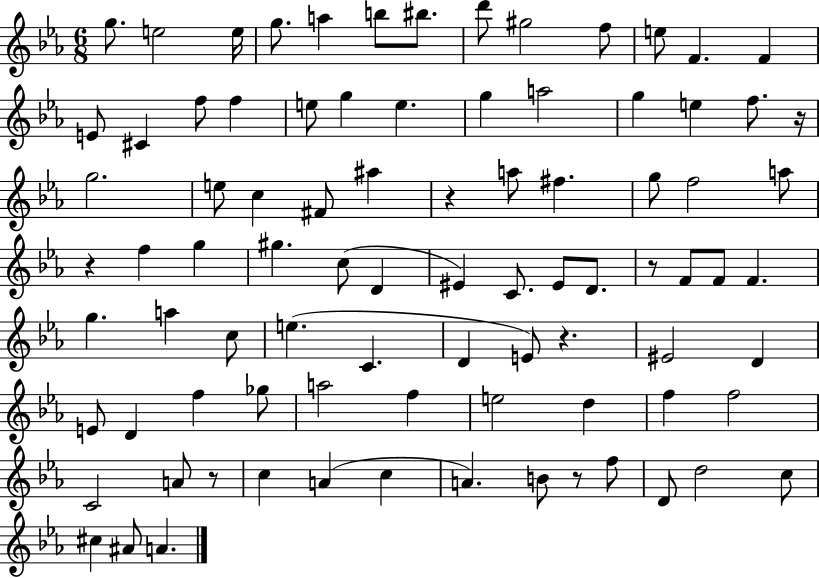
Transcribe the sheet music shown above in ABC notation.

X:1
T:
M:6/8
L:1/8
K:Eb
g3/2 =e4 =e/2 | g3/2 =a2 =b ^b3/2 | d' ^g4 f | =e F3 F2 |
=E ^C2 f f2 | =e g2 =e3 | g2 =a4 | g2 =e2 f3/2 z/2 |
g6 | =e c2 ^F ^a2 | z2 =a ^f3 | g f4 =a |
z2 f2 g2 | ^g3 (c D2 | ^E2) C3/2 ^E D3/2 | z F F F3 |
g3 =a2 c | (=e3 C3 | D2 =E) z3 | ^E4 D2 |
=E D2 f2 _g | =a4 f2 | =e4 d2 | f2 f4 |
C4 =A z | c2 (=A2 c2 | =A3) =B z f | D d4 c |
^c2 ^A =A3 |]